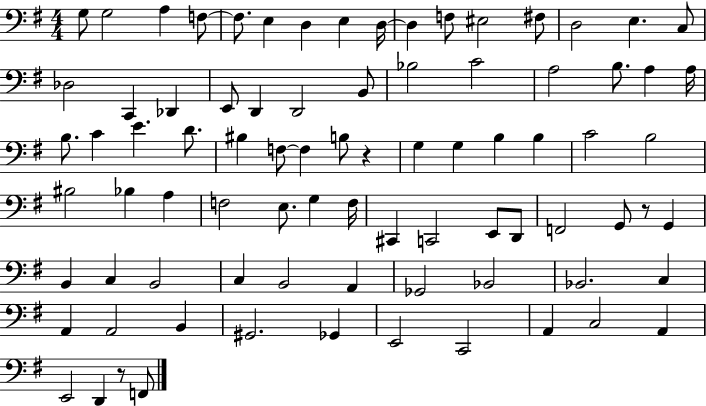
{
  \clef bass
  \numericTimeSignature
  \time 4/4
  \key g \major
  g8 g2 a4 f8~ | f8. e4 d4 e4 d16~ | d4 f8 eis2 fis8 | d2 e4. c8 | \break des2 c,4 des,4 | e,8 d,4 d,2 b,8 | bes2 c'2 | a2 b8. a4 a16 | \break b8. c'4 e'4. d'8. | bis4 f8~ f4 b8 r4 | g4 g4 b4 b4 | c'2 b2 | \break bis2 bes4 a4 | f2 e8. g4 f16 | cis,4 c,2 e,8 d,8 | f,2 g,8 r8 g,4 | \break b,4 c4 b,2 | c4 b,2 a,4 | ges,2 bes,2 | bes,2. c4 | \break a,4 a,2 b,4 | gis,2. ges,4 | e,2 c,2 | a,4 c2 a,4 | \break e,2 d,4 r8 f,8 | \bar "|."
}